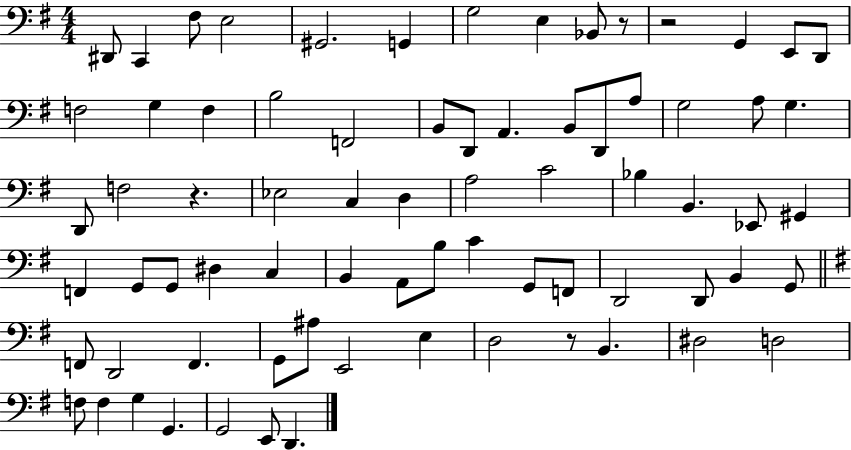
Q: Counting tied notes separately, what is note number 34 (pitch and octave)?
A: Bb3